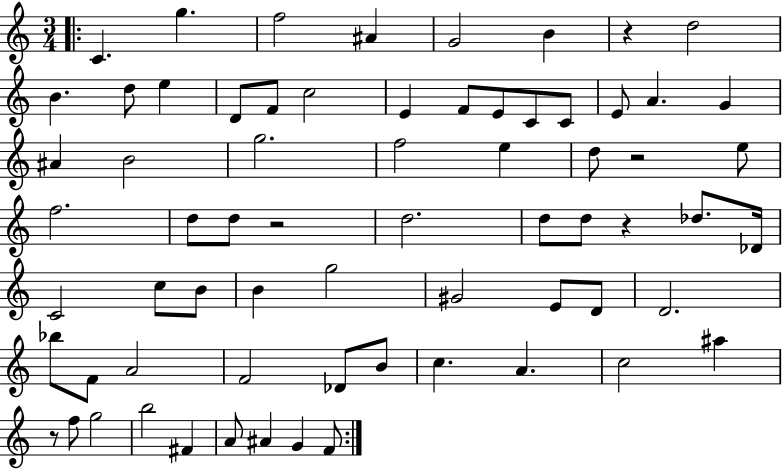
X:1
T:
M:3/4
L:1/8
K:C
|: C3 g3 | f4 ^A2 | G4 B2 | z2 d4 |
B3 d e2 | D F c4 | E2 F E C C | E A3 G2 |
^A2 B4 | g6 | f4 e2 | d z4 e |
f6 | d d z4 | d6 | d d z2 _d3/2 _D/2 |
C4 c B | B2 g4 | ^G4 E D | D6 |
_b F A4 | F4 _D B | c3 A3 | c4 ^a2 |
z f g4 | b4 ^F2 | A ^A2 G2 F :|